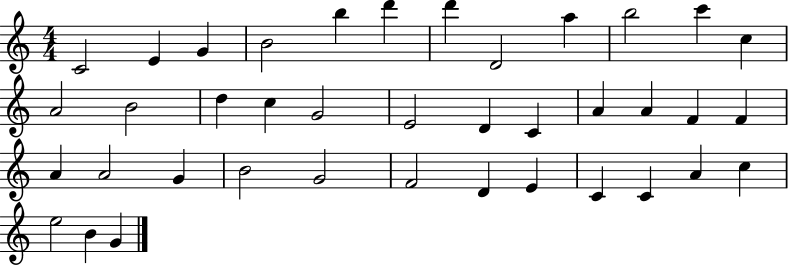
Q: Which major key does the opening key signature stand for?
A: C major